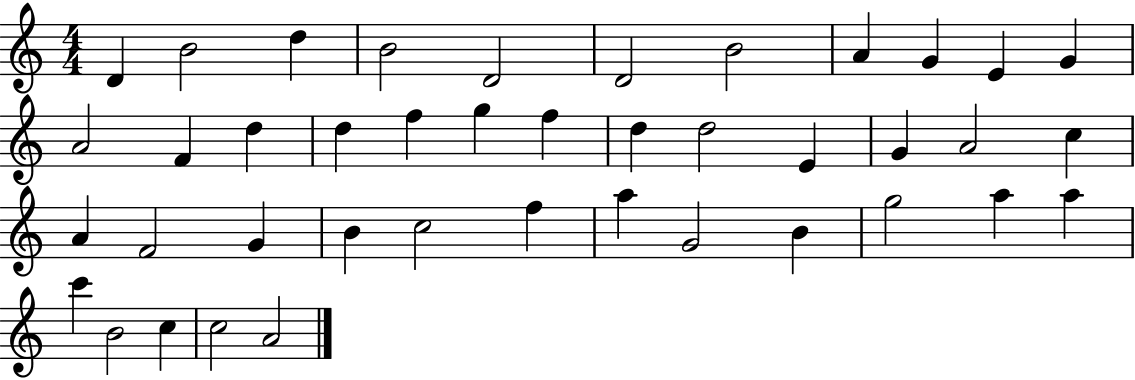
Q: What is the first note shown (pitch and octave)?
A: D4